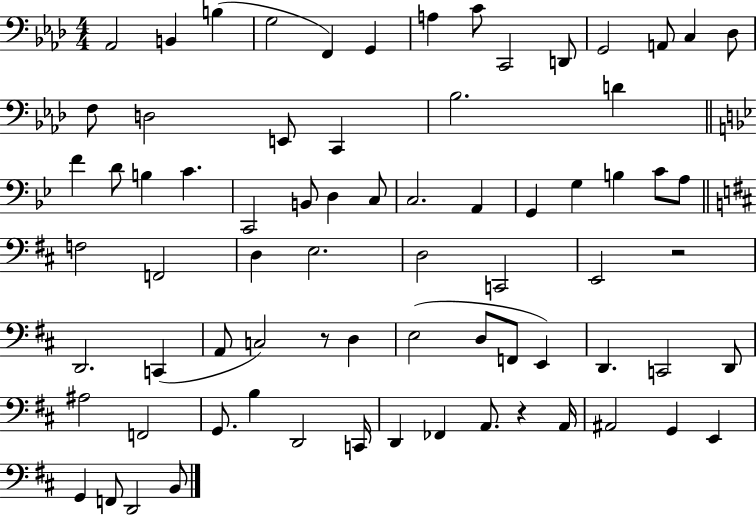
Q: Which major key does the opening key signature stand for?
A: Ab major